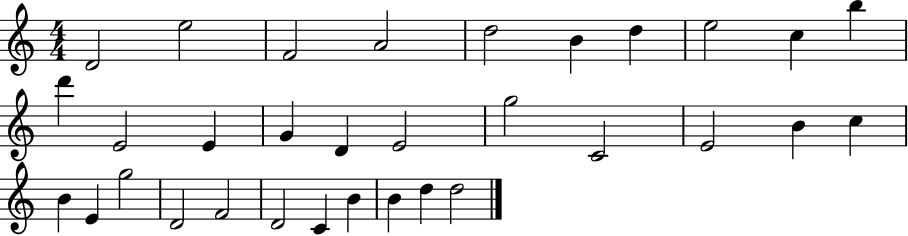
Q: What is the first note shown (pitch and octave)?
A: D4